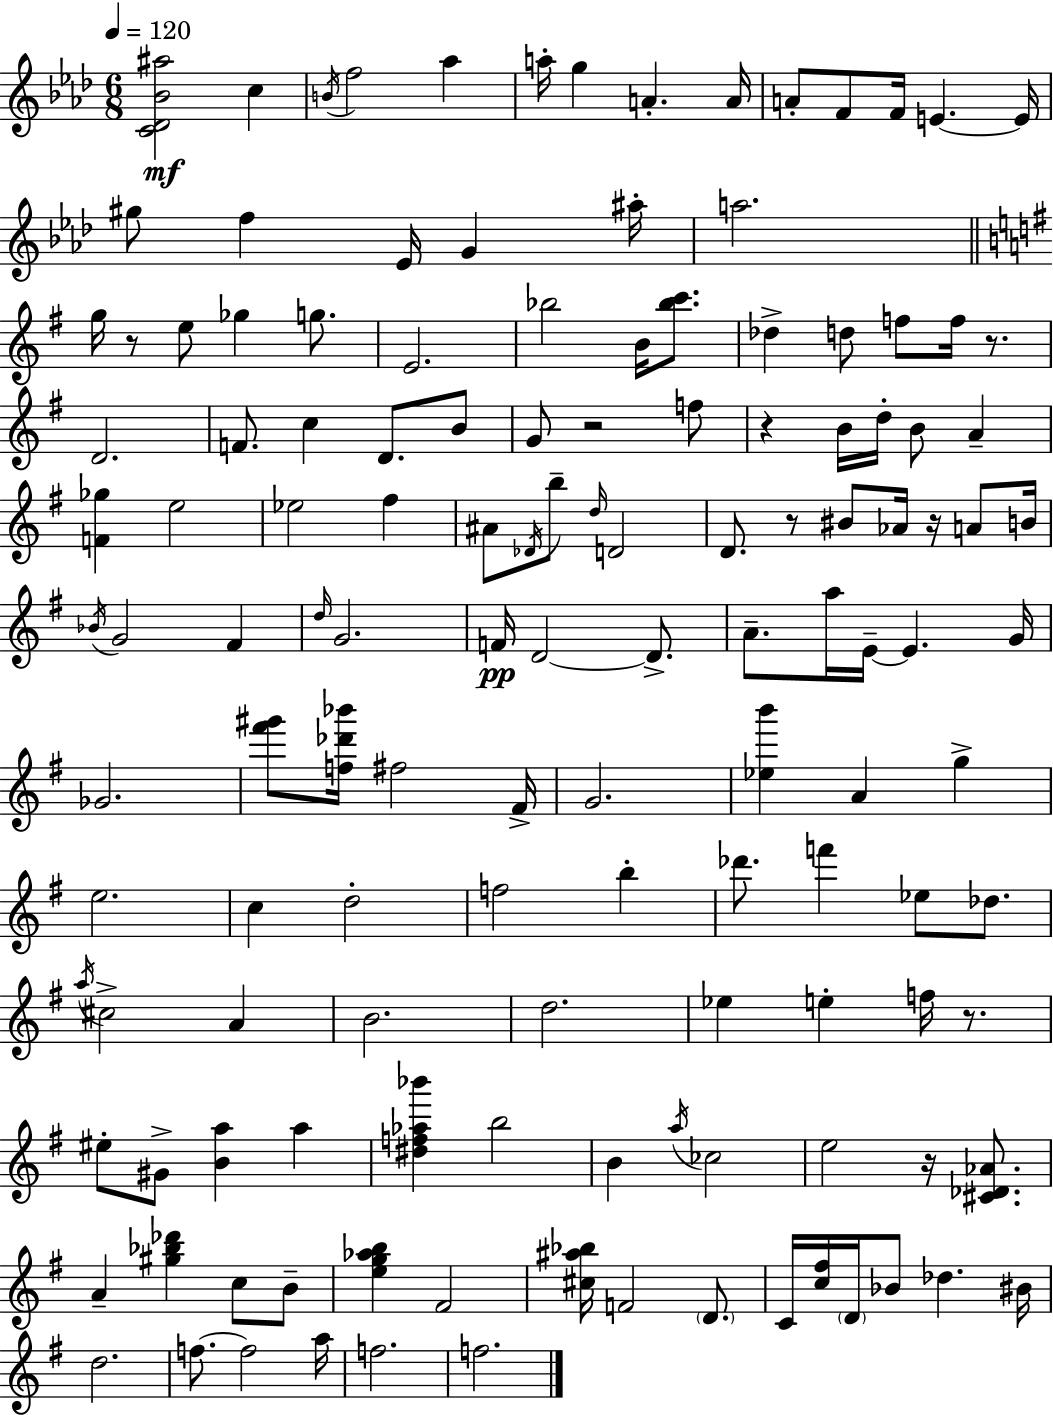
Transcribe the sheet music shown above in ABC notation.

X:1
T:
M:6/8
L:1/8
Q:1/4=120
K:Fm
!mf![CDB^a]4 c2 | {/=B/2} f4 a2 | .=a/2 g2 .=A3 =A/2 | .=A F F/2 =E3- =E/2 |
^g f2 E/2 =G2 .^a/2 | =a6 ||
K:G
g/2 z e _g2 =g3/2 | E6 | _b4 =B/2 [_bc']3/2 | !accent!_d2 =d =f =f/2 z3/2 |
D6 | =F3/2 c2 D3/2 B | G z4 =f | z2 B/2 .d/2 B !tenuto!A2 |
[=F_g]2 e4 | _e4 f2 | ^A {/_D/2} !tenuto!b {=d/2} =D4 | D3/2 z ^B _A/2 z/2 =A =B/2 |
{/_B/2} G4 F2 | {d/2} G6 | !pp!=F/2 D4- !accent!D3/2 | !tenuto!A3/2 a/2 !tenuto!E/2- E3 G/2 |
_G6 | [f'^g'] [=f_d'_b']/2 ^f4 !accent!^F/2 | G6 | [_eb']2 A2 !accent!g2 |
e6 | c2 .d4 | =f4 .b2 | _d'3/2 =f'2 _e _d3/2 |
{/a/2} !accent!^c4 A2 | B6 | d6 | _e2 .=e2 =f/2 z3/2 |
.^e !accent!^G [Ba]2 a2 | [^d=f_a_b']2 =b4 | B2 {/a/2} _c4 | e4 z/2 [^C_D_A]3/2 |
!tenuto!A2 [^g_b_d']2 c !tenuto!=B | [eg_ab]2 F4 | [^c^a_b]/2 =F4 D3/2 | C/2 [cf]/2 D/2 _B _d3 ^B/2 |
d6 | =f3/2- =f4 a/2 | =f6 | =f6 |]